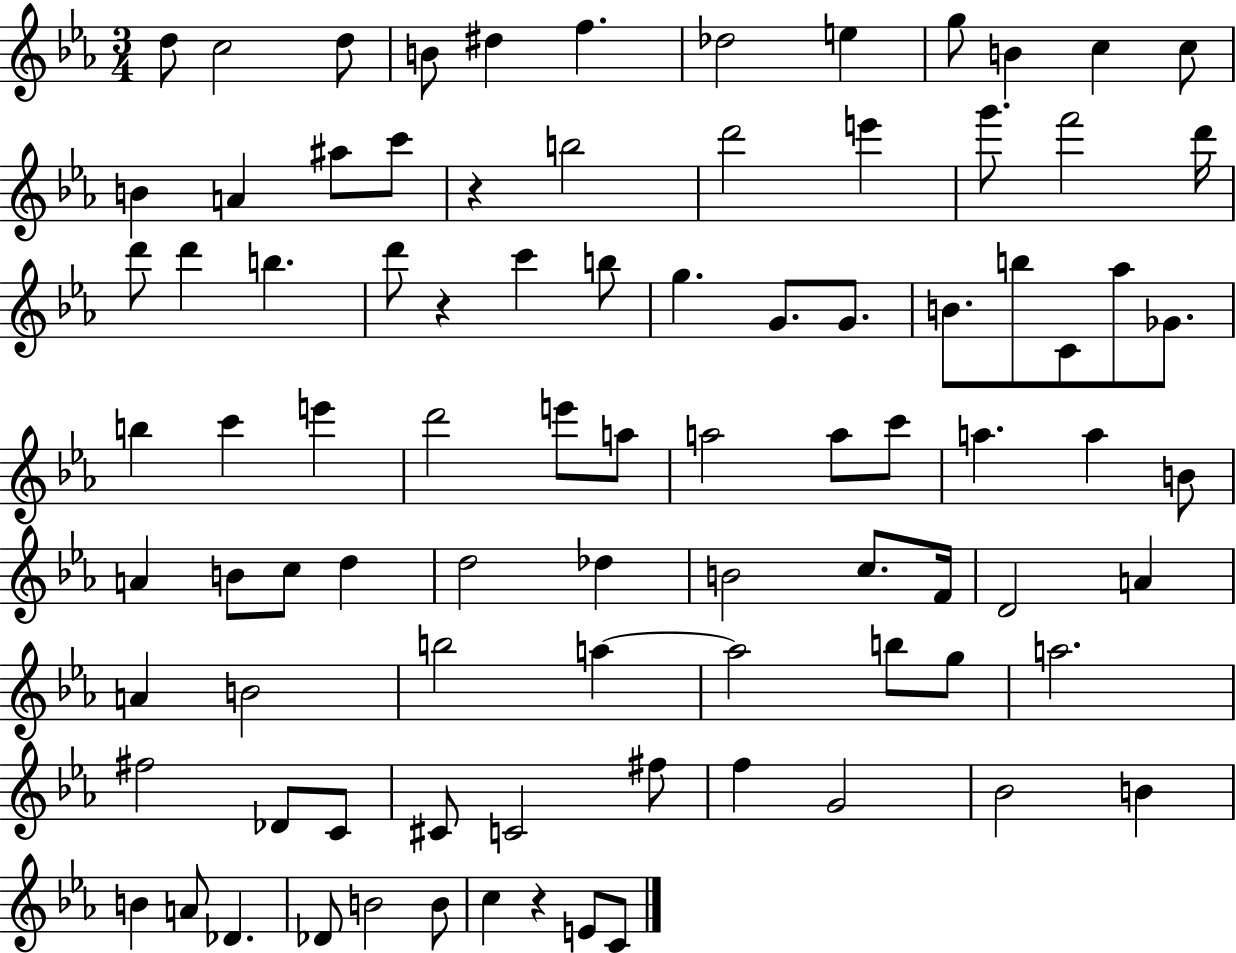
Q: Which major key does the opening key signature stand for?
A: Eb major